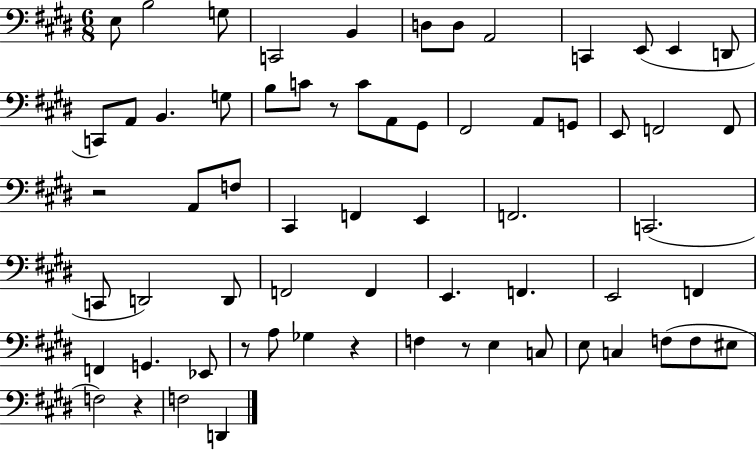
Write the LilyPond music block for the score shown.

{
  \clef bass
  \numericTimeSignature
  \time 6/8
  \key e \major
  e8 b2 g8 | c,2 b,4 | d8 d8 a,2 | c,4 e,8( e,4 d,8 | \break c,8) a,8 b,4. g8 | b8 c'8 r8 c'8 a,8 gis,8 | fis,2 a,8 g,8 | e,8 f,2 f,8 | \break r2 a,8 f8 | cis,4 f,4 e,4 | f,2. | c,2.( | \break c,8 d,2) d,8 | f,2 f,4 | e,4. f,4. | e,2 f,4 | \break f,4 g,4. ees,8 | r8 a8 ges4 r4 | f4 r8 e4 c8 | e8 c4 f8( f8 eis8 | \break f2) r4 | f2 d,4 | \bar "|."
}